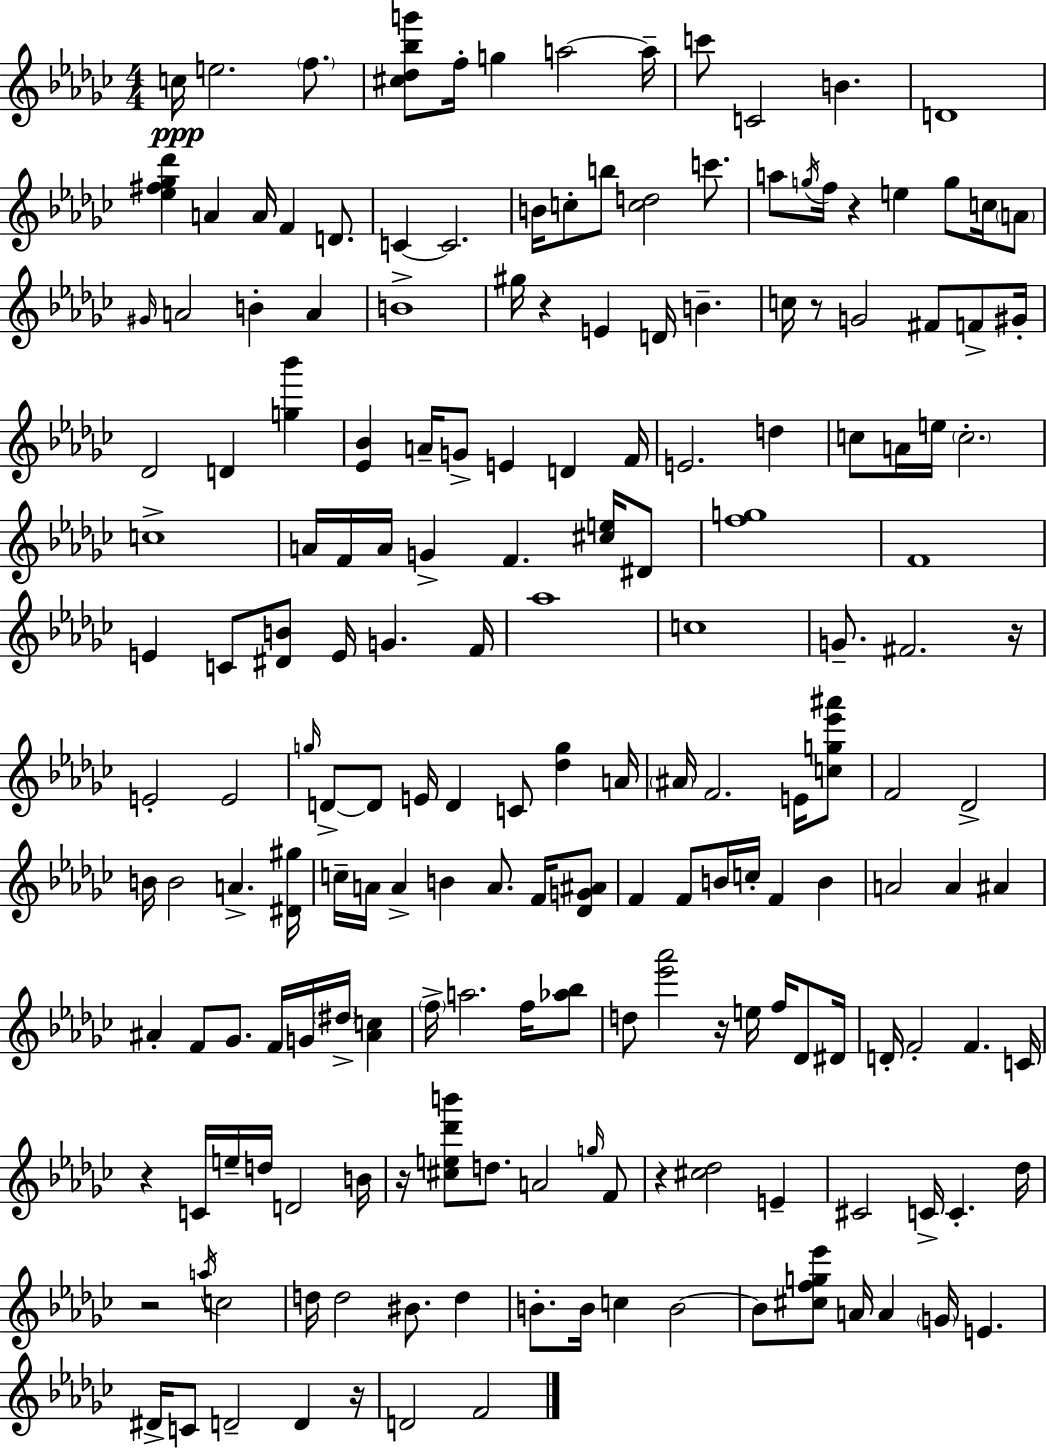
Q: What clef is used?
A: treble